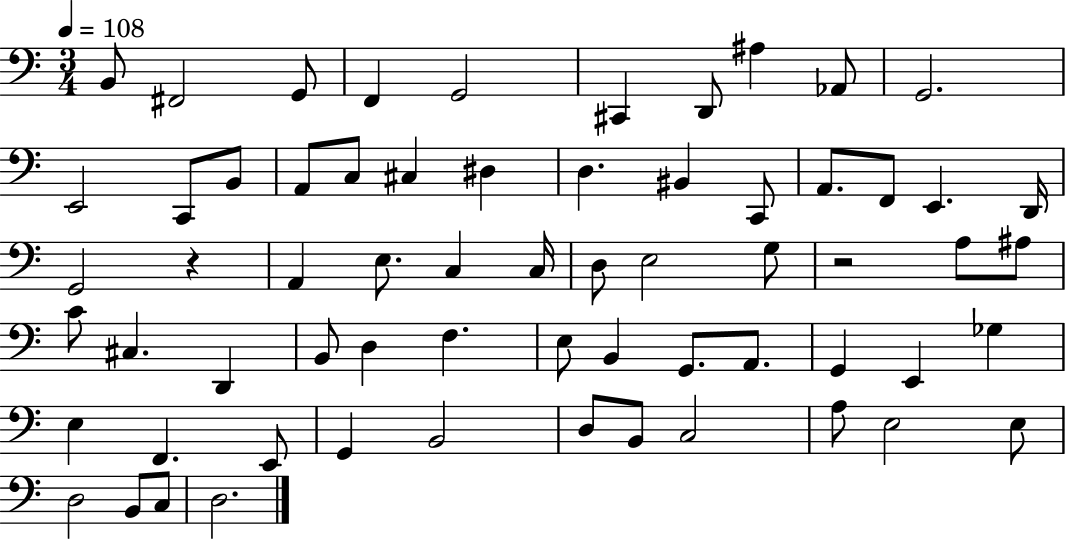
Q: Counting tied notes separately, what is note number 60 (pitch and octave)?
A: B2